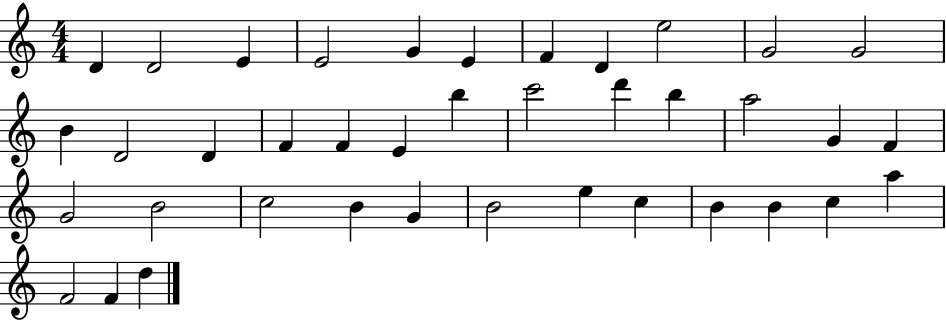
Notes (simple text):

D4/q D4/h E4/q E4/h G4/q E4/q F4/q D4/q E5/h G4/h G4/h B4/q D4/h D4/q F4/q F4/q E4/q B5/q C6/h D6/q B5/q A5/h G4/q F4/q G4/h B4/h C5/h B4/q G4/q B4/h E5/q C5/q B4/q B4/q C5/q A5/q F4/h F4/q D5/q